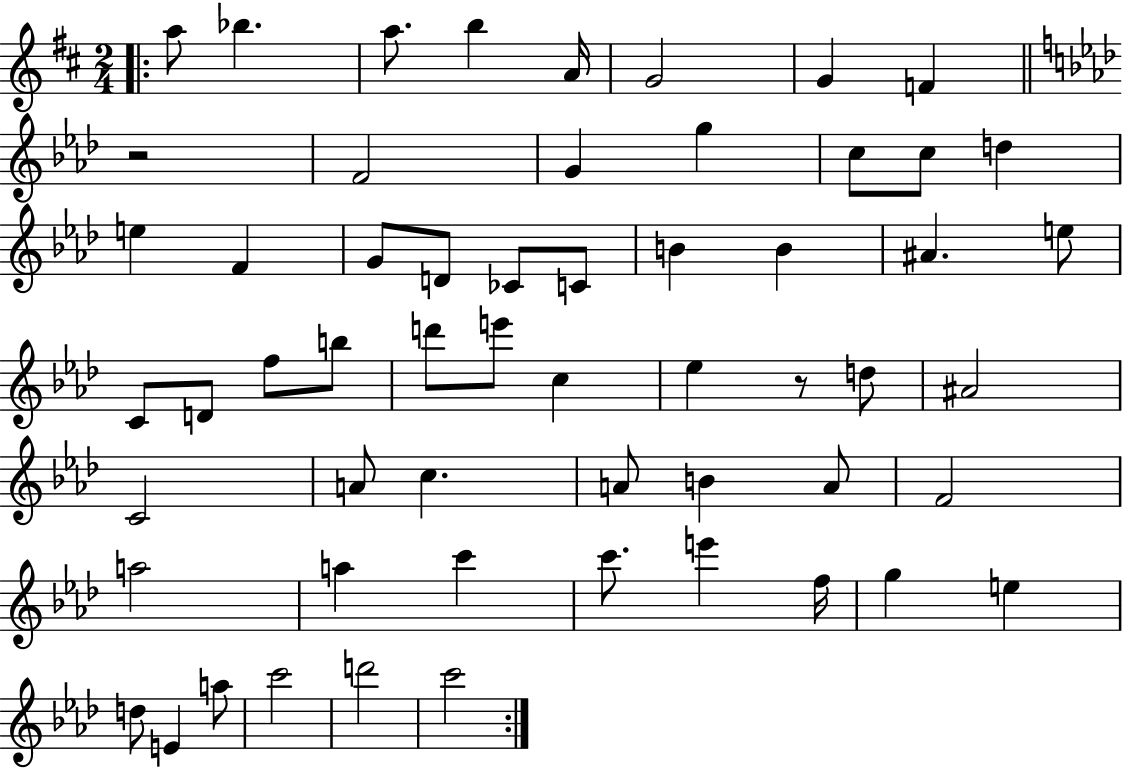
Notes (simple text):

A5/e Bb5/q. A5/e. B5/q A4/s G4/h G4/q F4/q R/h F4/h G4/q G5/q C5/e C5/e D5/q E5/q F4/q G4/e D4/e Cb4/e C4/e B4/q B4/q A#4/q. E5/e C4/e D4/e F5/e B5/e D6/e E6/e C5/q Eb5/q R/e D5/e A#4/h C4/h A4/e C5/q. A4/e B4/q A4/e F4/h A5/h A5/q C6/q C6/e. E6/q F5/s G5/q E5/q D5/e E4/q A5/e C6/h D6/h C6/h